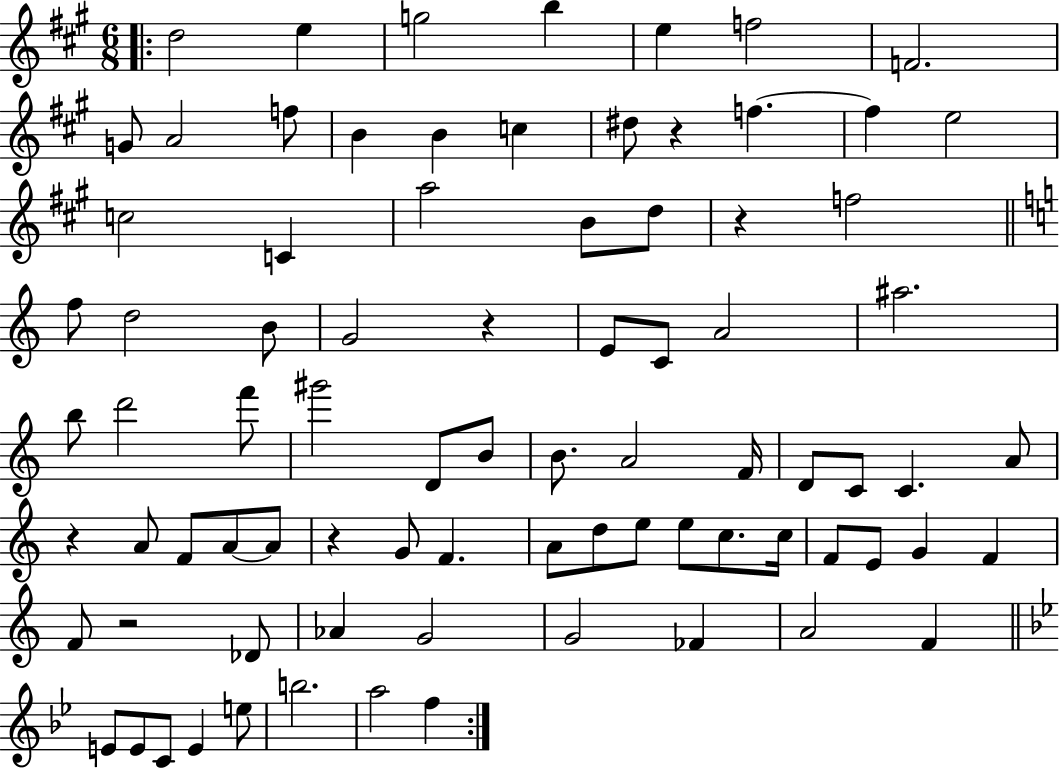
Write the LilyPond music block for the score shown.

{
  \clef treble
  \numericTimeSignature
  \time 6/8
  \key a \major
  \repeat volta 2 { \bar ".|:" d''2 e''4 | g''2 b''4 | e''4 f''2 | f'2. | \break g'8 a'2 f''8 | b'4 b'4 c''4 | dis''8 r4 f''4.~ | f''4 e''2 | \break c''2 c'4 | a''2 b'8 d''8 | r4 f''2 | \bar "||" \break \key c \major f''8 d''2 b'8 | g'2 r4 | e'8 c'8 a'2 | ais''2. | \break b''8 d'''2 f'''8 | gis'''2 d'8 b'8 | b'8. a'2 f'16 | d'8 c'8 c'4. a'8 | \break r4 a'8 f'8 a'8~ a'8 | r4 g'8 f'4. | a'8 d''8 e''8 e''8 c''8. c''16 | f'8 e'8 g'4 f'4 | \break f'8 r2 des'8 | aes'4 g'2 | g'2 fes'4 | a'2 f'4 | \break \bar "||" \break \key g \minor e'8 e'8 c'8 e'4 e''8 | b''2. | a''2 f''4 | }
}